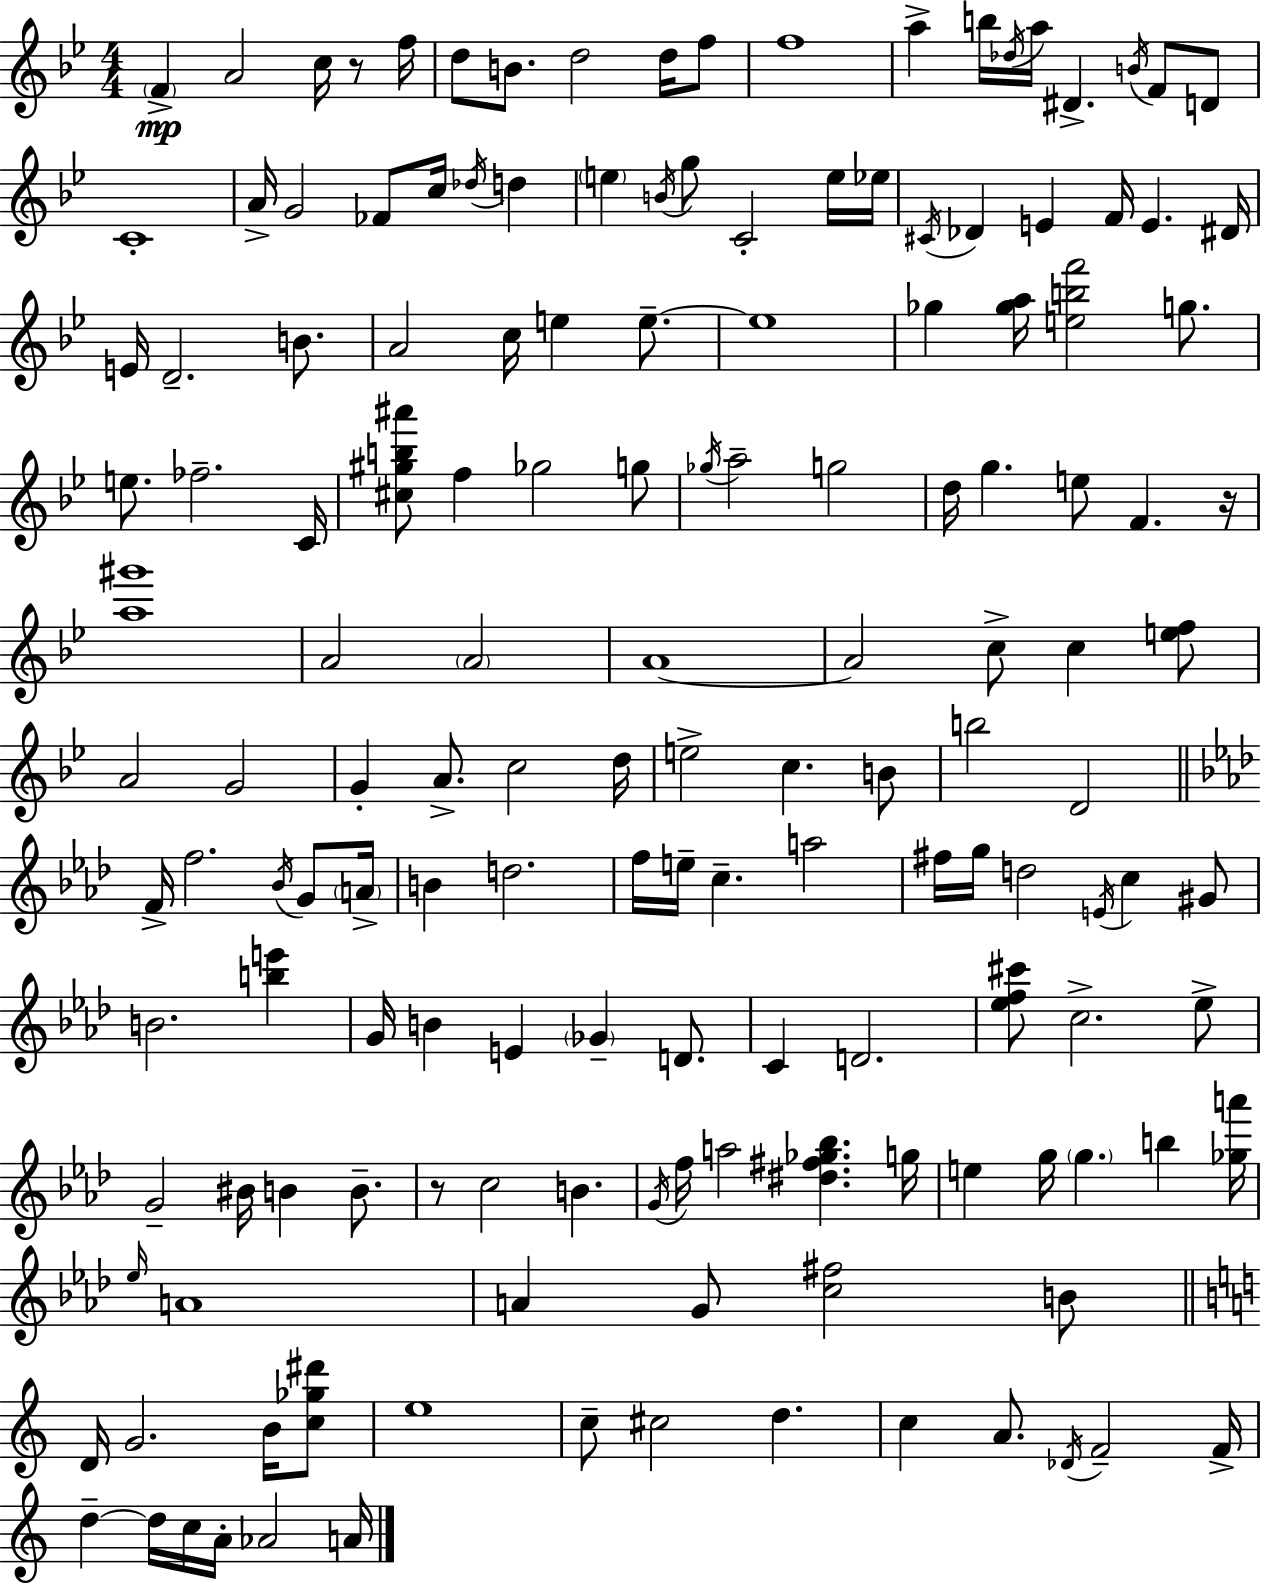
X:1
T:
M:4/4
L:1/8
K:Gm
!mp!!accent!F2 A4 c/2 z f/2 | d =B3/2 d4 d/2 f | f8 | !accent!a2 =b/2 {/_d/2} a/2 !accent!^D3 {/=B/2} F =D |
.C8 | !accent!A/2 G4 _F c/2 {/_d/2} =d2 | =e2 {/=B/2} g .C4 =e/2 _e/2 | {/^C/2} _D2 =E2 F/2 =E3 ^D/2 |
=E/2 !tenuto!D6 =B3/2 | A4 c/2 =e2 !tenuto!=e3/2- | =e8 | _g2 [_ga]/2 [=e=bf']4 =g3/2 |
=e3/2 !tenuto!_f6 C/2 | [^c^g=b^a'] f2 _g4 =g | {/_g/2} !tenuto!a4 =g4 | d/2 g3 =e F3 z/2 |
[a^g']8 | A4 A4 | A8- | A4 !accent!c c2 [=ef] |
A4 G4 | .G2 !accent!A3/2 c4 d/2 | !accent!=e4 c3 =B | =b4 D4 ||
K:Fm
!accent!F/2 f6 {/B/2} G !accent!=A/2 | =B2 =d6 | f/2 !tenuto!=e/2 !tenuto!c3 =a4 | ^f/2 g/2 =d4 {/=E/2} c2 ^G |
=B6 [=b=e']2 | G/2 =B2 =E2 !tenuto!_G2 =D3/2 | C2 =D6 | [ef^c'] !accent!=c6 !accent!e |
!tenuto!G4 ^B/2 =B2 !tenuto!=B3/2 | z c4 =B3 | {/G/2} f/2 =a4 [^d^f_gb]3 =g/2 | =e2 g/2 g3 =b2 [_g=a']/2 |
{e/2} =A8 | =A2 G [c^f]4 =B ||
K:C
D/2 G6 B/2 [c_g^d'] | e8 | !tenuto!c ^c4 d3 | c2 A3/2 {/_D/2} !tenuto!F4 !accent!F/2 |
!tenuto!d2- d/2 c/2 .A/2 _A4 =A/2 |]